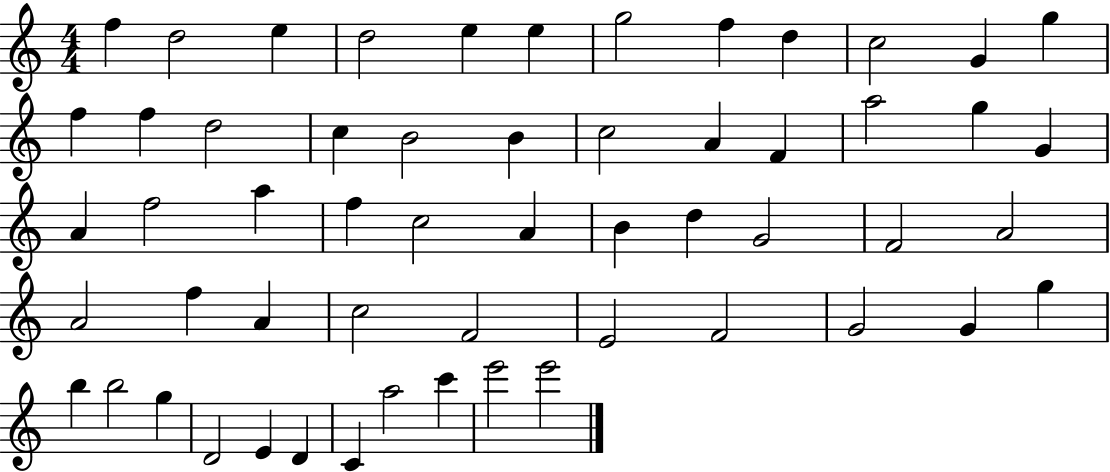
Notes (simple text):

F5/q D5/h E5/q D5/h E5/q E5/q G5/h F5/q D5/q C5/h G4/q G5/q F5/q F5/q D5/h C5/q B4/h B4/q C5/h A4/q F4/q A5/h G5/q G4/q A4/q F5/h A5/q F5/q C5/h A4/q B4/q D5/q G4/h F4/h A4/h A4/h F5/q A4/q C5/h F4/h E4/h F4/h G4/h G4/q G5/q B5/q B5/h G5/q D4/h E4/q D4/q C4/q A5/h C6/q E6/h E6/h